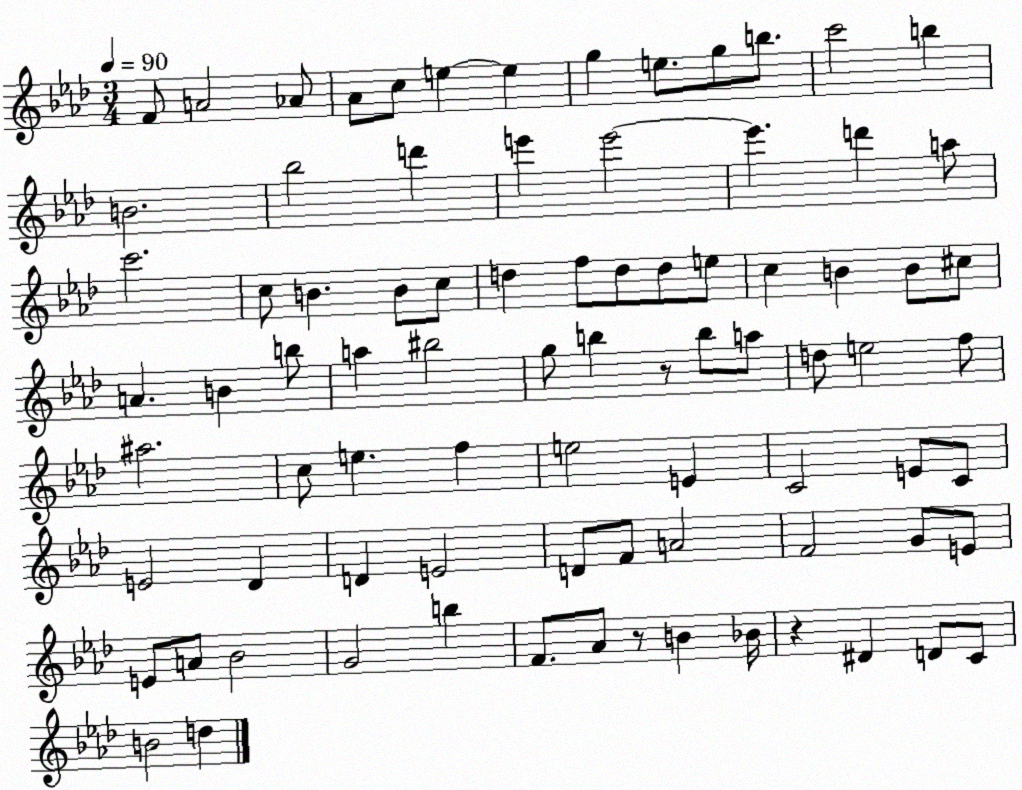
X:1
T:
M:3/4
L:1/8
Q:1/4=90
K:Ab
F =A4 _A | A c =e2- =e2 | g2 =e3/2 g =b3/2 | c'4 =b2 |
=B6 | b4 =d'2 | =e'2 =e'4- | =e'3 =d'2 =a |
c'6 | c =B3 =B c | =d2 f =d =d =e | c2 =B2 =B ^c |
=A3 =B2 =b | =a2 ^b4 | g =b2 z =b =a | =d =e4 f |
^a6 | c =e3 f2 | =e4 =E2 | C4 =E C |
=E4 D2 | =D2 =E4 | =D F =A4 | F4 G =E |
=E =A B4 | G4 =b2 | F3/2 A z =B2 _B/2 | z2 ^D2 =D C |
=B4 =d2 |]